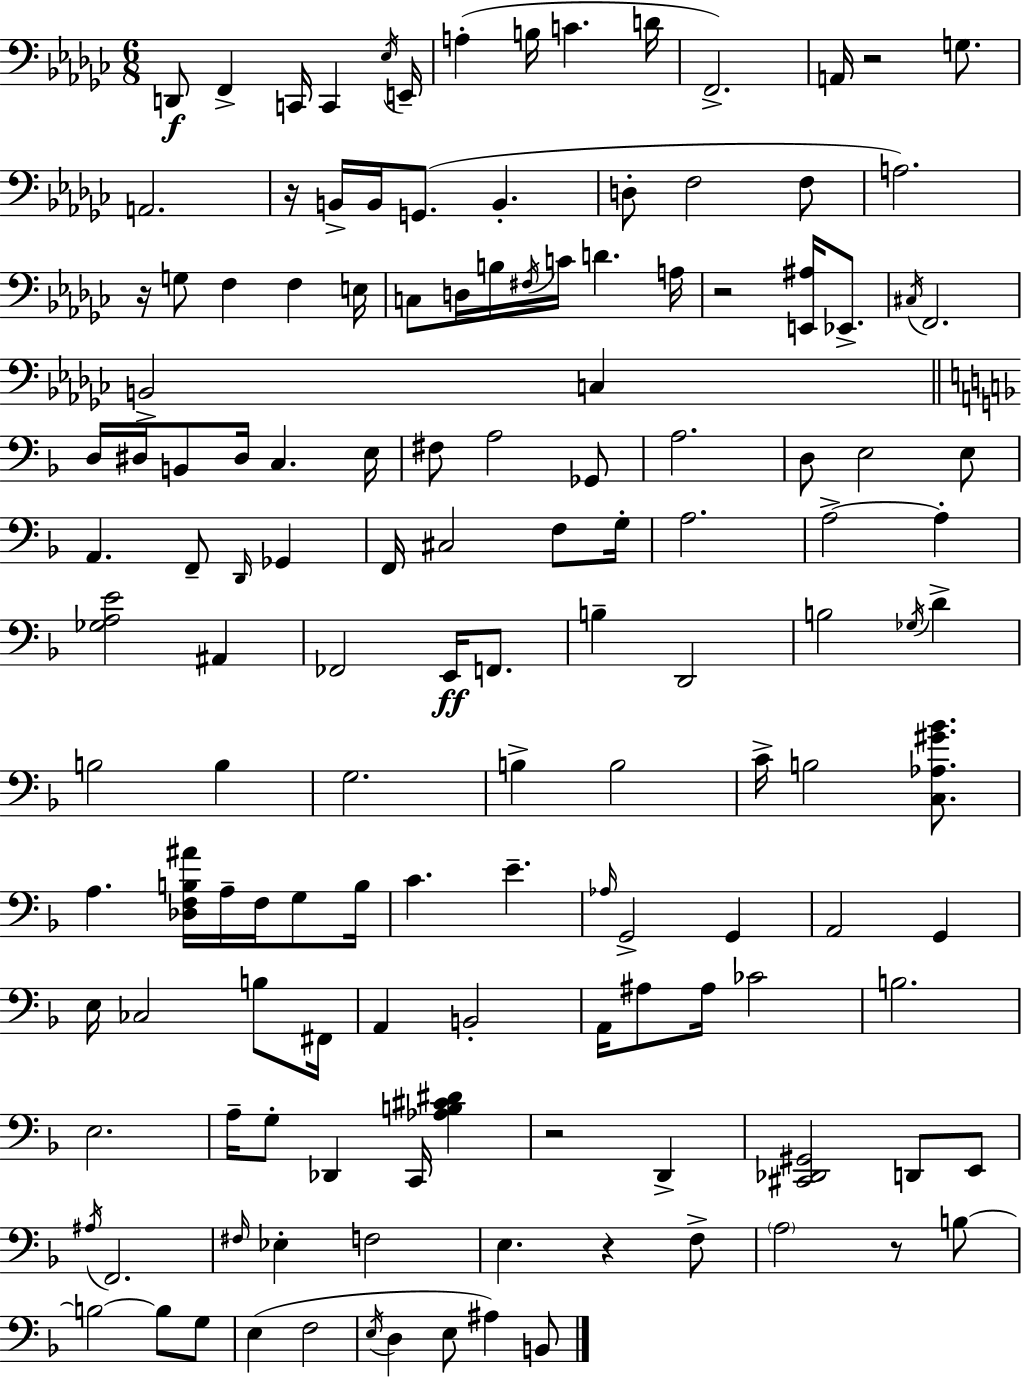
{
  \clef bass
  \numericTimeSignature
  \time 6/8
  \key ees \minor
  d,8\f f,4-> c,16 c,4 \acciaccatura { ees16 } e,16-- | a4-.( b16 c'4. d'16 | f,2.->) | a,16 r2 g8. | \break a,2. | r16 b,16-> b,16 g,8.( b,4.-. | d8-. f2 f8 | a2.) | \break r16 g8 f4 f4 e16 | c8 d16 b16 \acciaccatura { fis16 } c'16 d'4. a16 | r2 <e, ais>16 ees,8.-> | \acciaccatura { cis16 } f,2. | \break b,2-> c4 | \bar "||" \break \key f \major d16 dis16 b,8 dis16 c4. e16 | fis8 a2 ges,8 | a2. | d8 e2 e8 | \break a,4. f,8-- \grace { d,16 } ges,4 | f,16 cis2 f8 g16-. | a2. | a2->~ a4-. | \break <ges a e'>2 ais,4 | fes,2 e,16\ff f,8. | b4-- d,2 | b2 \acciaccatura { ges16 } d'4-> | \break b2 b4 | g2. | b4-> b2 | c'16-> b2 <c aes gis' bes'>8. | \break a4. <des f b ais'>16 a16-- f16 g8 b16 | c'4. e'4.-- | \grace { aes16 } g,2-> g,4 | a,2 g,4 | \break e16 ces2 b8 fis,16 | a,4 b,2-. | a,16 ais8 ais16 ces'2 | b2. | \break e2. | a16-- g8-. des,4 c,16 <aes b cis' dis'>4 | r2 d,4-> | <cis, des, gis,>2 d,8 e,8 | \break \acciaccatura { ais16 } f,2. | \grace { fis16 } ees4-. f2 | e4. r4 f8-> | \parenthesize a2 r8 b8~ | \break b2~ b8 g8 | e4( f2 | \acciaccatura { e16 } d4 e8 ais4) b,8 | \bar "|."
}